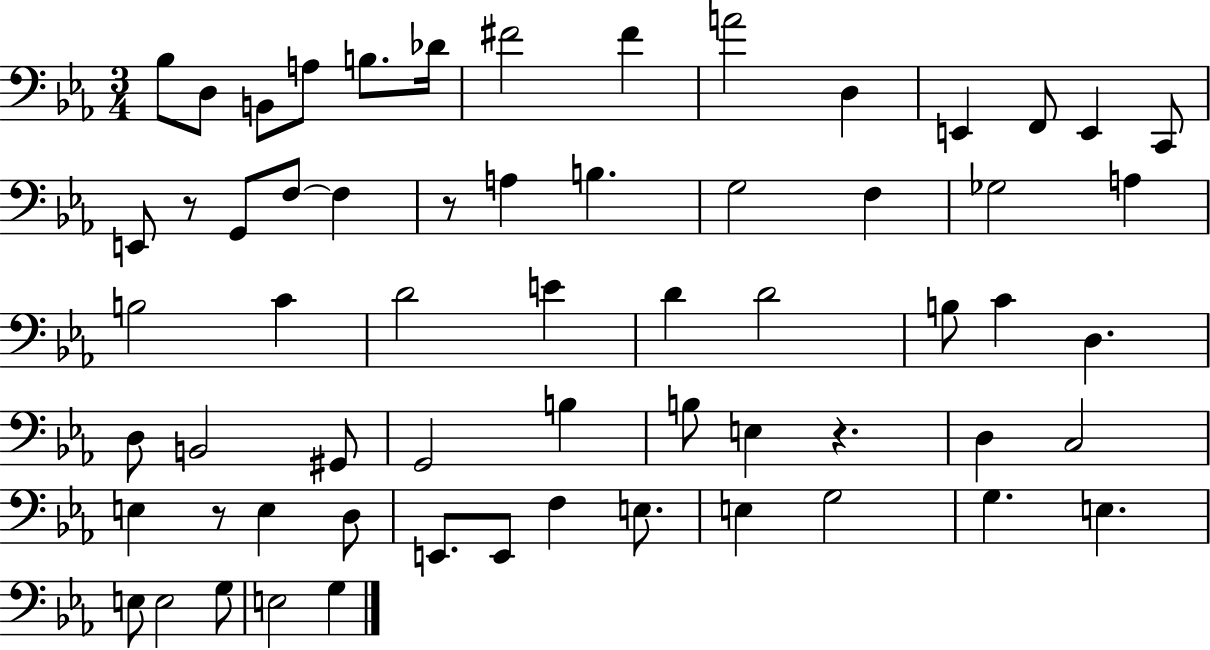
X:1
T:
M:3/4
L:1/8
K:Eb clef=bass
B, D, =B,, =A, =B,3/2 _D/2 | ^F4 ^F2 | =A4 D,2 | =E,,2 F,, =E,,2 C,, |
=E,, z G,, F,- F,2 | z =A,2 =B,3 | G,4 F,2 | _G,4 =A,2 |
=B,4 C2 | D4 =E2 | D2 D4 | =B, C2 D,3 |
D, =B,,4 ^G,, | G,,4 =B,2 | =B, =E,2 z3 | D,2 C,4 |
=E,2 z =E,2 D, | =E,,3/2 =E,, F,2 =E,3/2 | =E,2 G,4 | G,3 =E,3 |
=E, =E,4 G, | =E,4 G,2 |]